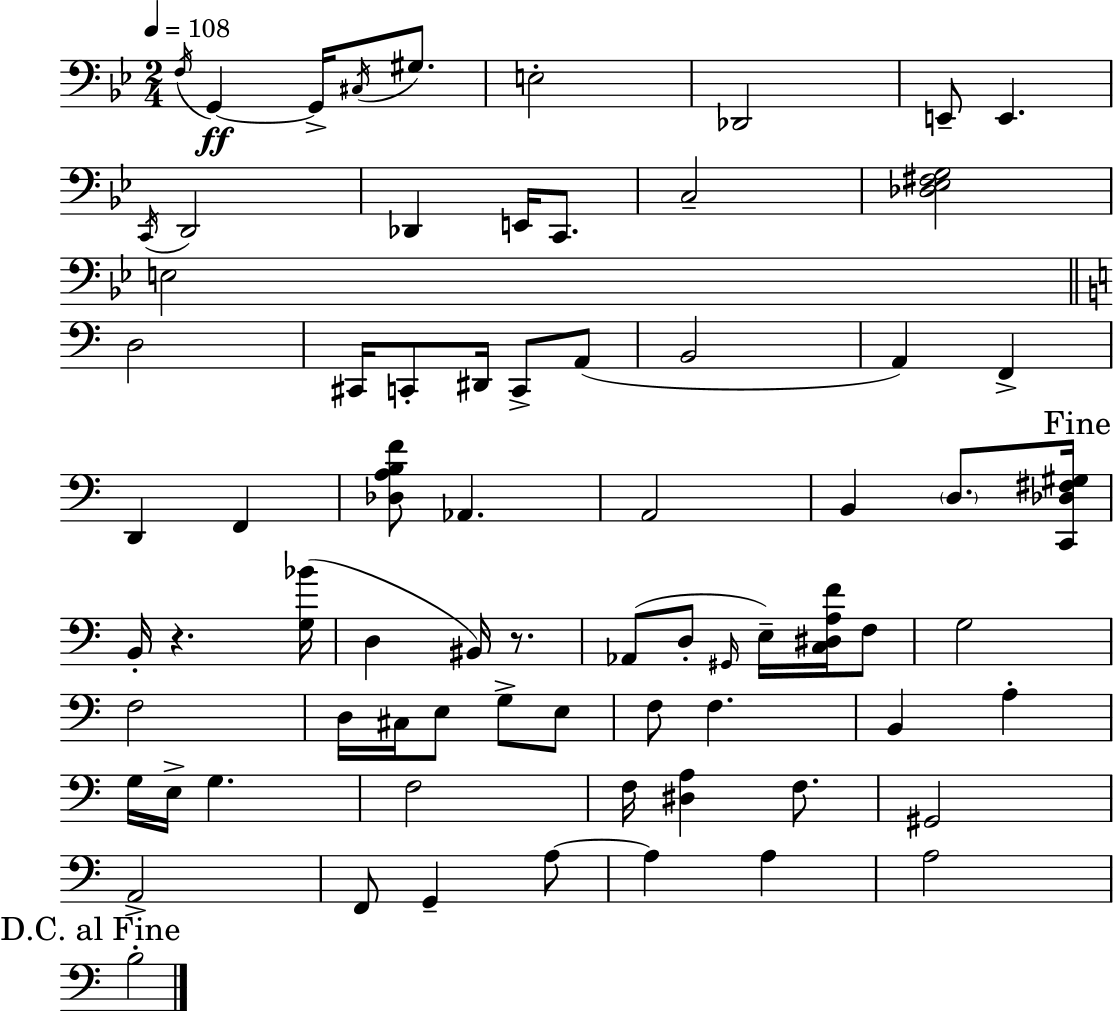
{
  \clef bass
  \numericTimeSignature
  \time 2/4
  \key g \minor
  \tempo 4 = 108
  \acciaccatura { f16 }\ff g,4~ g,16-> \acciaccatura { cis16 } gis8. | e2-. | des,2 | e,8-- e,4. | \break \acciaccatura { c,16 } d,2 | des,4 e,16 c,8. | c2-- | <des ees fis g>2 | \break e2 | \bar "||" \break \key a \minor d2 | cis,16 c,8-. dis,16 c,8-> a,8( | b,2 | a,4) f,4-> | \break d,4 f,4 | <des a b f'>8 aes,4. | a,2 | b,4 \parenthesize d8. <c, des fis gis>16 | \break \once \override Score.RehearsalMark.break-visibility = #begin-of-line-invisible \once \override Score.RehearsalMark.self-alignment-X = #RIGHT \mark "Fine" b,16-. r4. <g bes'>16( | d4 bis,16) r8. | aes,8( d8-. \grace { gis,16 }) e16-- <c dis a f'>16 f8 | g2 | \break f2 | d16 cis16 e8 g8-> e8 | f8 f4. | b,4 a4-. | \break g16 e16-> g4. | f2 | f16 <dis a>4 f8. | gis,2 | \break a,2-> | f,8 g,4-- a8~ | a4 a4 | a2 | \break b2-. | \once \override Score.RehearsalMark.break-visibility = #begin-of-line-invisible \once \override Score.RehearsalMark.self-alignment-X = #RIGHT \mark "D.C. al Fine" \bar "|."
}